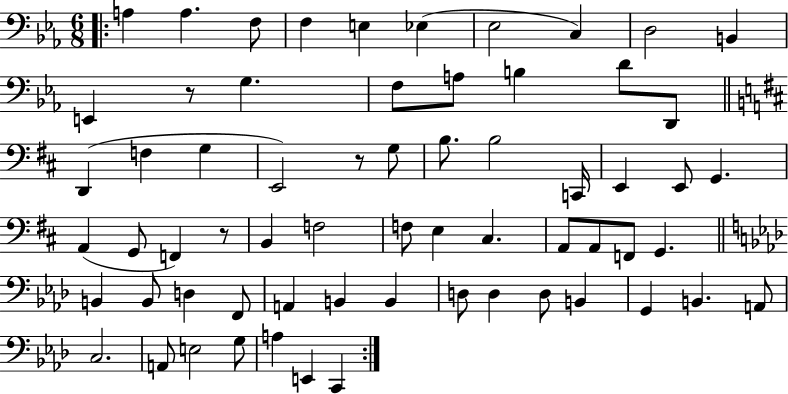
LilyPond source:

{
  \clef bass
  \numericTimeSignature
  \time 6/8
  \key ees \major
  \repeat volta 2 { \bar ".|:" a4 a4. f8 | f4 e4 ees4( | ees2 c4) | d2 b,4 | \break e,4 r8 g4. | f8 a8 b4 d'8 d,8 | \bar "||" \break \key b \minor d,4( f4 g4 | e,2) r8 g8 | b8. b2 c,16 | e,4 e,8 g,4. | \break a,4( g,8 f,4) r8 | b,4 f2 | f8 e4 cis4. | a,8 a,8 f,8 g,4. | \break \bar "||" \break \key aes \major b,4 b,8 d4 f,8 | a,4 b,4 b,4 | d8 d4 d8 b,4 | g,4 b,4. a,8 | \break c2. | a,8 e2 g8 | a4 e,4 c,4 | }
}